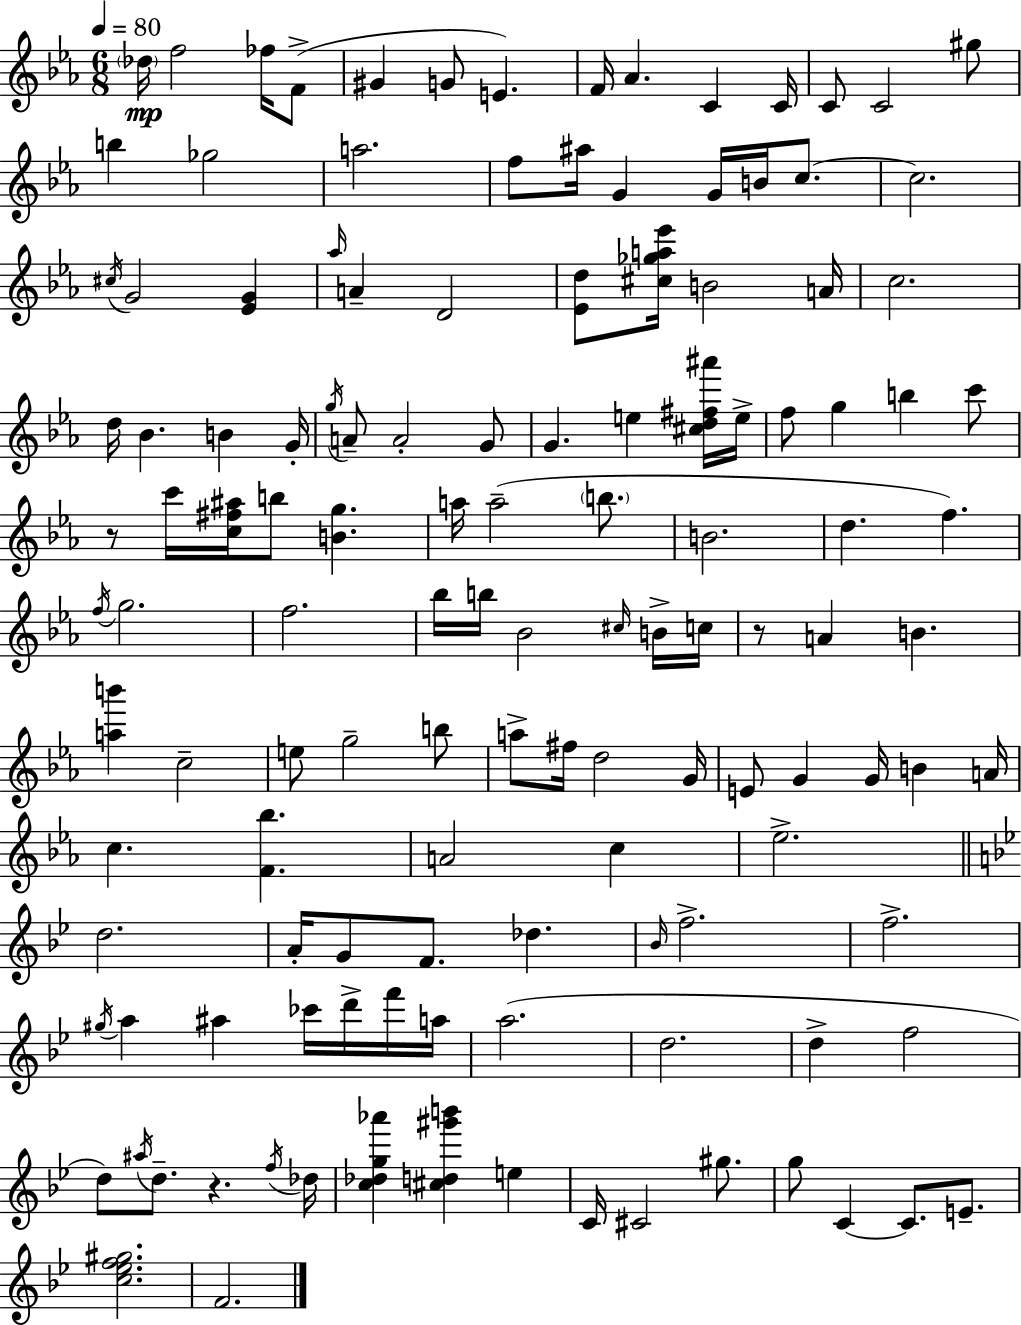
{
  \clef treble
  \numericTimeSignature
  \time 6/8
  \key ees \major
  \tempo 4 = 80
  \parenthesize des''16\mp f''2 fes''16 f'8->( | gis'4 g'8 e'4.) | f'16 aes'4. c'4 c'16 | c'8 c'2 gis''8 | \break b''4 ges''2 | a''2. | f''8 ais''16 g'4 g'16 b'16 c''8.~ | c''2. | \break \acciaccatura { cis''16 } g'2 <ees' g'>4 | \grace { aes''16 } a'4-- d'2 | <ees' d''>8 <cis'' ges'' a'' ees'''>16 b'2 a'16 | c''2. | \break d''16 bes'4. b'4 g'16-. | \acciaccatura { g''16 } a'8-- a'2-. g'8 | g'4. e''4 <cis'' d'' fis'' ais'''>16 e''16-> | f''8 g''4 b''4 c'''8 | \break r8 c'''16 <c'' fis'' ais''>16 b''8 <b' g''>4. | a''16 a''2--( \parenthesize b''8. | b'2. | d''4. f''4.) | \break \acciaccatura { f''16 } g''2. | f''2. | bes''16 b''16 bes'2 \grace { cis''16 } b'16-> c''16 | r8 a'4 b'4. | \break <a'' b'''>4 c''2-- | e''8 g''2-- b''8 | a''8-> fis''16 d''2 g'16 | e'8 g'4 g'16 b'4 a'16 | \break c''4. <f' bes''>4. | a'2 c''4 | ees''2.-> | \bar "||" \break \key g \minor d''2. | a'16-. g'8 f'8. des''4. | \grace { bes'16 } f''2.-> | f''2.-> | \break \acciaccatura { gis''16 } a''4 ais''4 ces'''16 d'''16-> f'''16 a''16 | a''2.( | d''2. | d''4-> f''2 | \break d''8) \acciaccatura { ais''16 } d''8.-- r4. \acciaccatura { f''16 } des''16 | <c'' des'' g'' aes'''>4 <cis'' d'' gis''' b'''>4 e''4 | c'16 cis'2 gis''8. | g''8 c'4~ c'8. e'8.-- | \break <c'' ees'' f'' gis''>2. | f'2. | \bar "|."
}